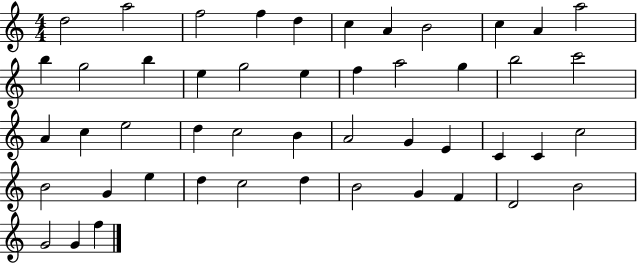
X:1
T:
M:4/4
L:1/8
K:C
d4 a4 | f4 f2 d2 | c2 A2 B4 | c2 A2 a4 |
b2 g4 b2 | e2 g4 e2 | f2 a4 g2 | b4 c'4 |
A2 c2 e4 | d2 c4 B2 | A4 G2 E2 | C2 C2 c4 |
B4 G2 e2 | d2 c4 d2 | B4 G2 F2 | D4 B4 |
G4 G2 f2 |]